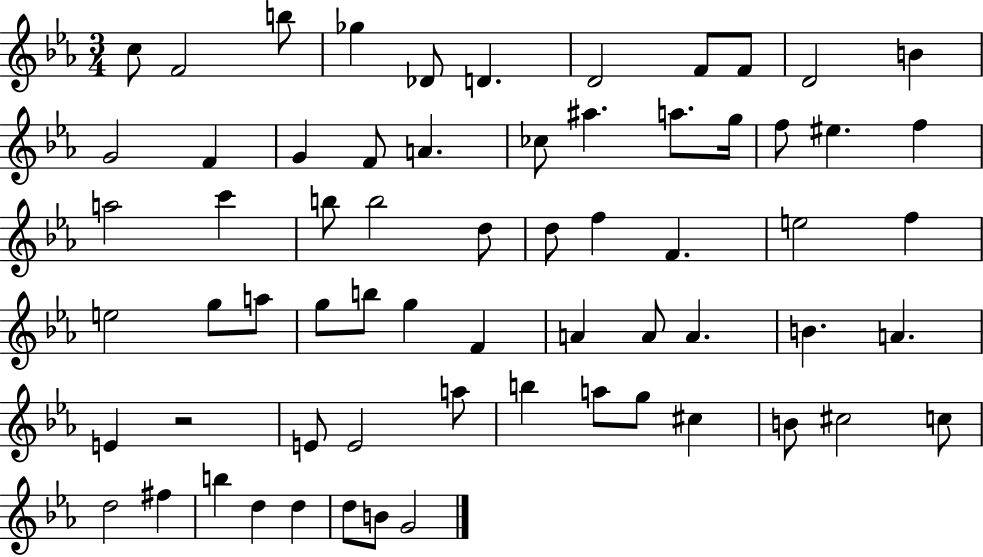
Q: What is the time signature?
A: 3/4